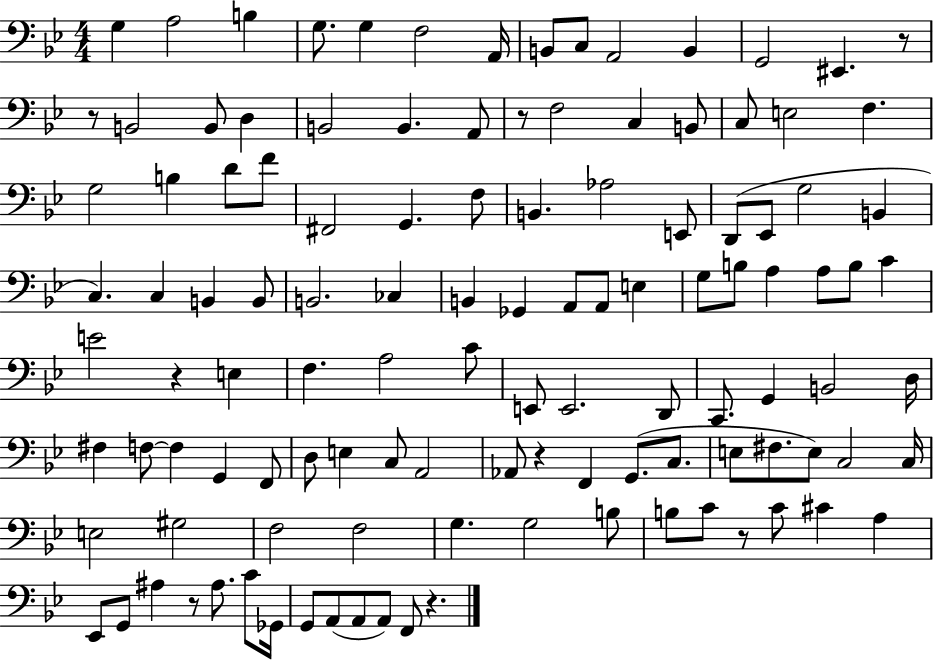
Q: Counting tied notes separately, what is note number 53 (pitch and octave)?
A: A3